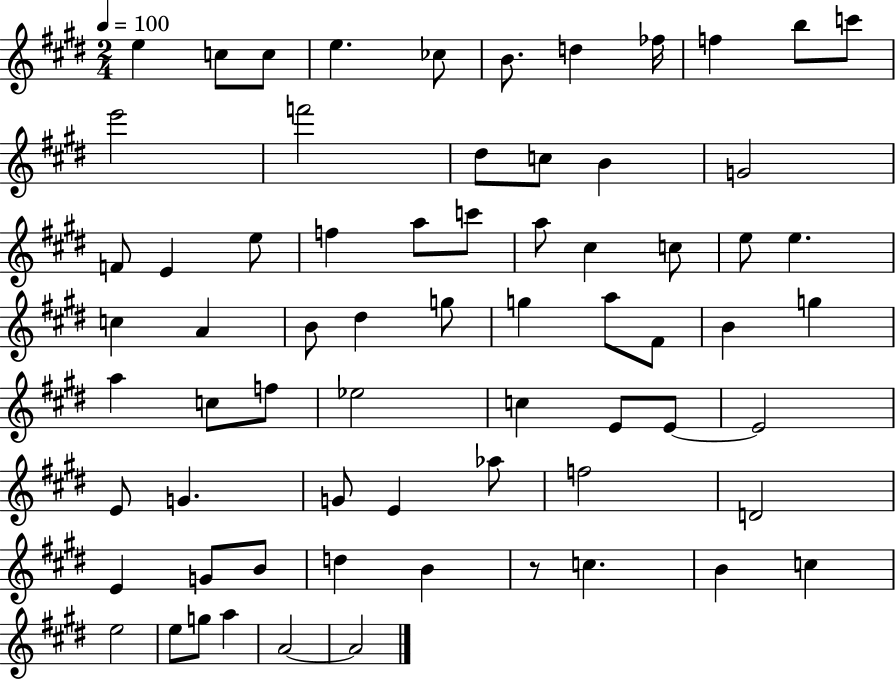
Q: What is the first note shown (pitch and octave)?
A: E5